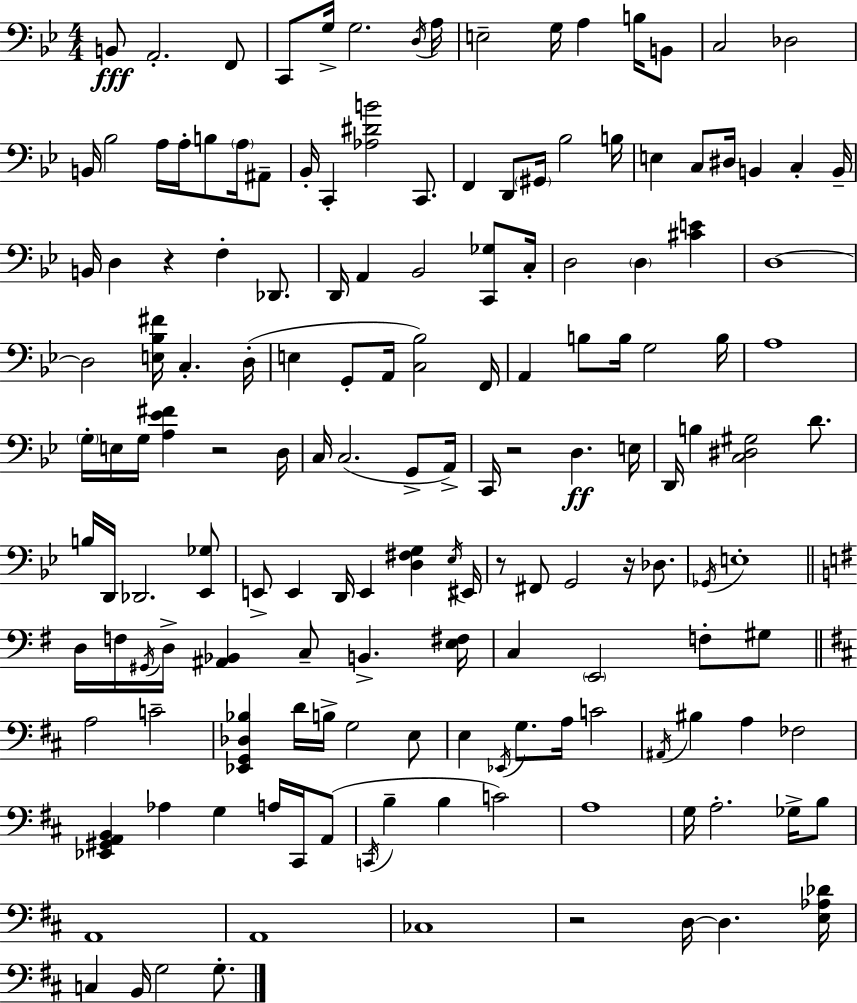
{
  \clef bass
  \numericTimeSignature
  \time 4/4
  \key bes \major
  b,8\fff a,2.-. f,8 | c,8 g16-> g2. \acciaccatura { d16 } a16 | e2-- g16 a4 b16 b,8 | c2 des2 | \break b,16 bes2 a16 a16-. b8 \parenthesize a16 ais,8-- | bes,16-. c,4-. <aes dis' b'>2 c,8. | f,4 d,8 \parenthesize gis,16 bes2 b16 | e4 c8 dis16 b,4 c4-. b,16-- | \break b,16 d4 r4 f4-. des,8. | d,16 a,4 bes,2 <c, ges>8 c16-. | d2 \parenthesize d4 <cis' e'>4 | d1~ | \break d2 <e bes fis'>16 c4.-. d16-.( | e4 g,8-. a,16 <c bes>2) f,16 | a,4 b8 b16 g2 b16 | a1 | \break \parenthesize g16-. e16 g16 <a ees' fis'>4 r2 d16 | c16 c2.( g,8-> a,16->) | c,16 r2 d4.\ff e16 | d,16 b4 <c dis gis>2 d'8. | \break b16 d,16 des,2. <ees, ges>8 | e,8-> e,4 d,16 e,4 <d fis g>4 \acciaccatura { ees16 } eis,16 | r8 fis,8 g,2 r16 des8. | \acciaccatura { ges,16 } e1-. | \break \bar "||" \break \key e \minor d16 f16 \acciaccatura { gis,16 } d16-> <ais, bes,>4 c8-- b,4.-> <e fis>16 | c4 \parenthesize e,2 f8-. gis8 | \bar "||" \break \key d \major a2 c'2-- | <ees, g, des bes>4 d'16 b16-> g2 e8 | e4 \acciaccatura { ees,16 } g8. a16 c'2 | \acciaccatura { ais,16 } bis4 a4 fes2 | \break <ees, gis, a, b,>4 aes4 g4 a16 cis,16 a,8( | \acciaccatura { c,16 } b4-- b4 c'2) | a1 | g16 a2.-. ges16-> b8 | \break a,1 | a,1 | ces1 | r2 d16~ d4. <e aes des'>16 | \break c4 b,16 g2 g8.-. | \bar "|."
}